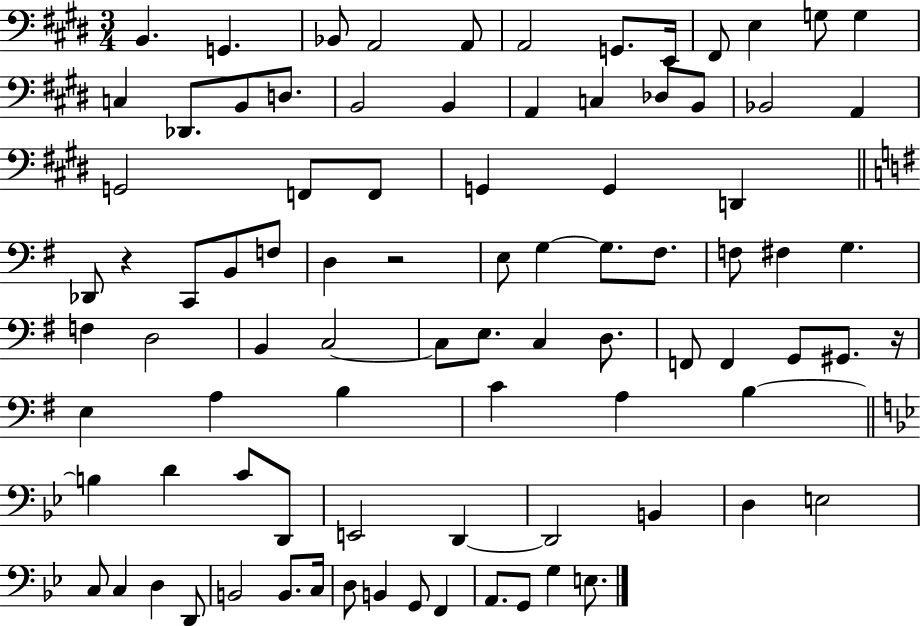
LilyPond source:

{
  \clef bass
  \numericTimeSignature
  \time 3/4
  \key e \major
  b,4. g,4. | bes,8 a,2 a,8 | a,2 g,8. e,16 | fis,8 e4 g8 g4 | \break c4 des,8. b,8 d8. | b,2 b,4 | a,4 c4 des8 b,8 | bes,2 a,4 | \break g,2 f,8 f,8 | g,4 g,4 d,4 | \bar "||" \break \key g \major des,8 r4 c,8 b,8 f8 | d4 r2 | e8 g4~ g8. fis8. | f8 fis4 g4. | \break f4 d2 | b,4 c2~ | c8 e8. c4 d8. | f,8 f,4 g,8 gis,8. r16 | \break e4 a4 b4 | c'4 a4 b4~ | \bar "||" \break \key g \minor b4 d'4 c'8 d,8 | e,2 d,4~ | d,2 b,4 | d4 e2 | \break c8 c4 d4 d,8 | b,2 b,8. c16 | d8 b,4 g,8 f,4 | a,8. g,8 g4 e8. | \break \bar "|."
}